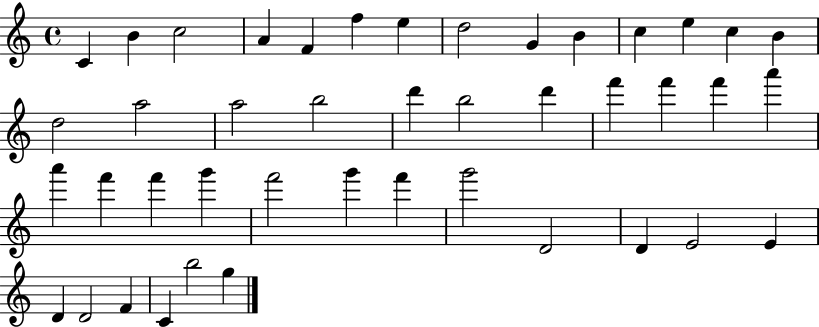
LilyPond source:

{
  \clef treble
  \time 4/4
  \defaultTimeSignature
  \key c \major
  c'4 b'4 c''2 | a'4 f'4 f''4 e''4 | d''2 g'4 b'4 | c''4 e''4 c''4 b'4 | \break d''2 a''2 | a''2 b''2 | d'''4 b''2 d'''4 | f'''4 f'''4 f'''4 a'''4 | \break a'''4 f'''4 f'''4 g'''4 | f'''2 g'''4 f'''4 | g'''2 d'2 | d'4 e'2 e'4 | \break d'4 d'2 f'4 | c'4 b''2 g''4 | \bar "|."
}